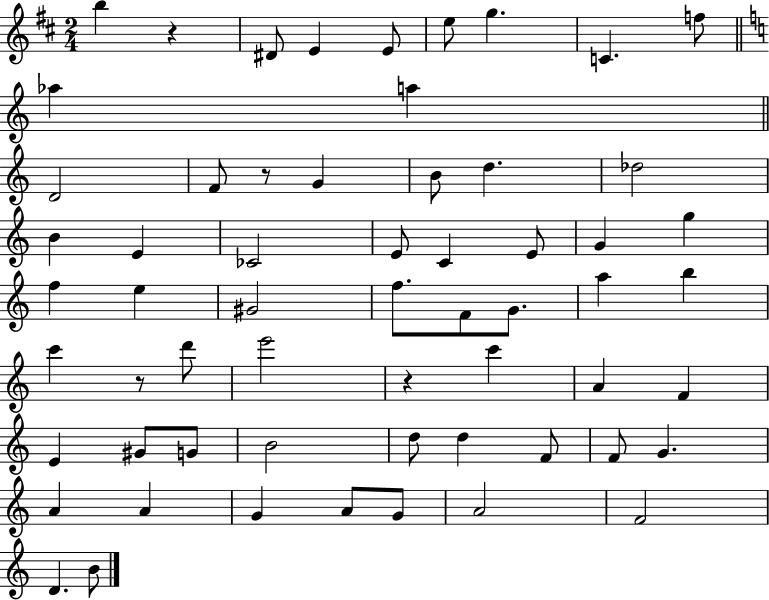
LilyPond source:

{
  \clef treble
  \numericTimeSignature
  \time 2/4
  \key d \major
  b''4 r4 | dis'8 e'4 e'8 | e''8 g''4. | c'4. f''8 | \break \bar "||" \break \key a \minor aes''4 a''4 | \bar "||" \break \key c \major d'2 | f'8 r8 g'4 | b'8 d''4. | des''2 | \break b'4 e'4 | ces'2 | e'8 c'4 e'8 | g'4 g''4 | \break f''4 e''4 | gis'2 | f''8. f'8 g'8. | a''4 b''4 | \break c'''4 r8 d'''8 | e'''2 | r4 c'''4 | a'4 f'4 | \break e'4 gis'8 g'8 | b'2 | d''8 d''4 f'8 | f'8 g'4. | \break a'4 a'4 | g'4 a'8 g'8 | a'2 | f'2 | \break d'4. b'8 | \bar "|."
}